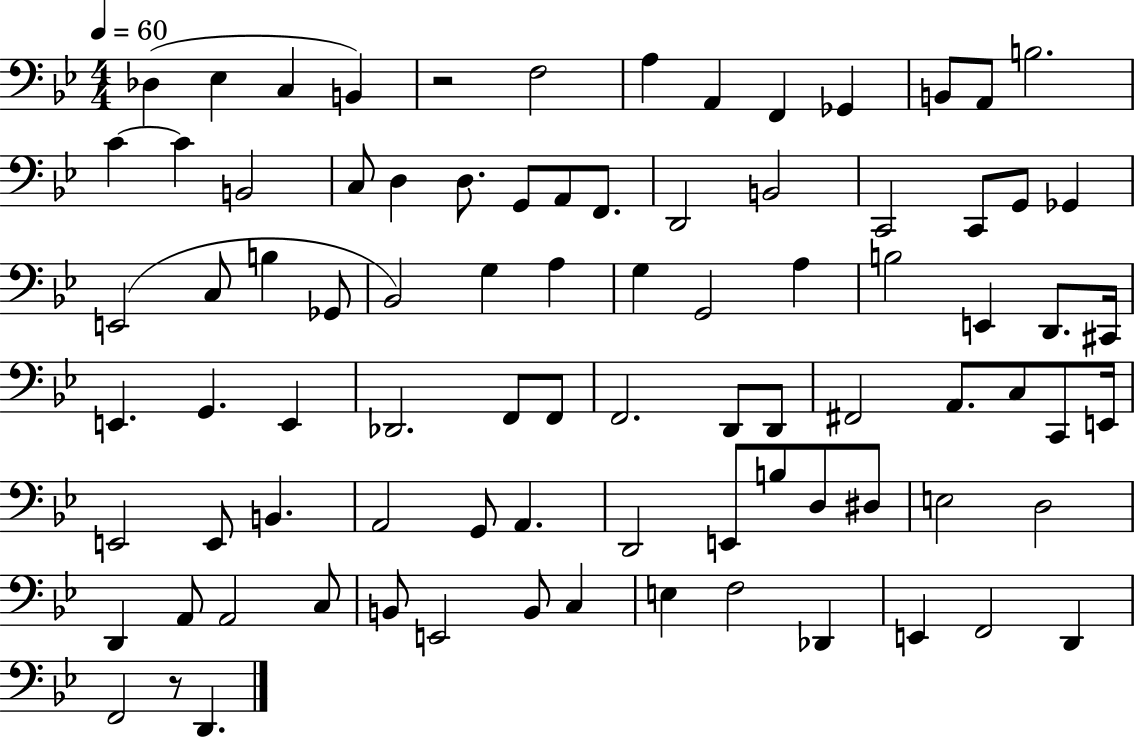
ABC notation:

X:1
T:
M:4/4
L:1/8
Q:1/4=60
K:Bb clef=bass
(_D,2 E,2 C,2 =B,,2) | z4 F,4 | A,2 A,,2 F,,2 _G,,2 | =B,, A,, =B,6 |
C2- C2 =B,,4 | C, D,2 D,3/2 G,, A,, F,,3/2 | D,,4 =B,,4 | C,,4 C,, G,, _G,,2 |
(=E,,4 C, =B,2 _G,, | B,,4) G,2 A,2 | G,2 G,,4 A,2 | =B,4 =E,,2 D,,3/2 ^C,,/2 |
=E,,3 G,,3 =E,,2 | _D,,6 F,, F,, | F,,6 D,, D,, | ^F,,4 A,,3/2 C, C,, =E,,/2 |
=E,,4 =E,, =B,,3 | A,,4 G,, A,,3 | D,,4 =E,, =B, D, ^D, | =E,4 D,4 |
D,,2 A,, A,,4 C, | =B,, =E,,4 =B,, C,2 | =E,2 F,4 _D,,2 | =E,,2 F,,4 D,,2 |
F,,4 z D,,3 |]